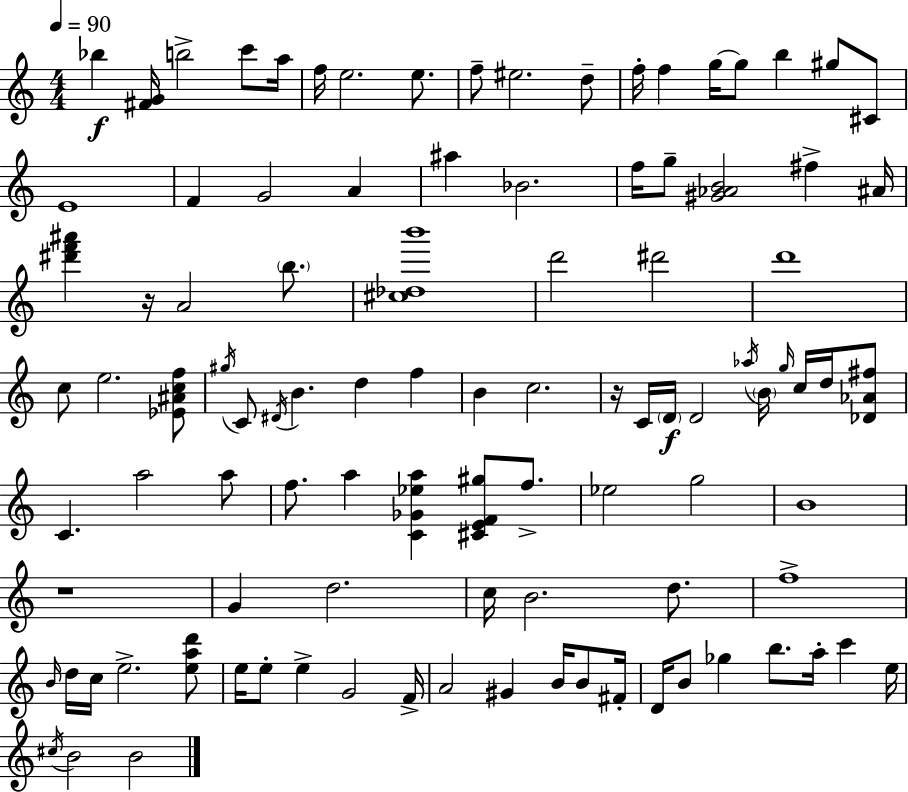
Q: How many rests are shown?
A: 3